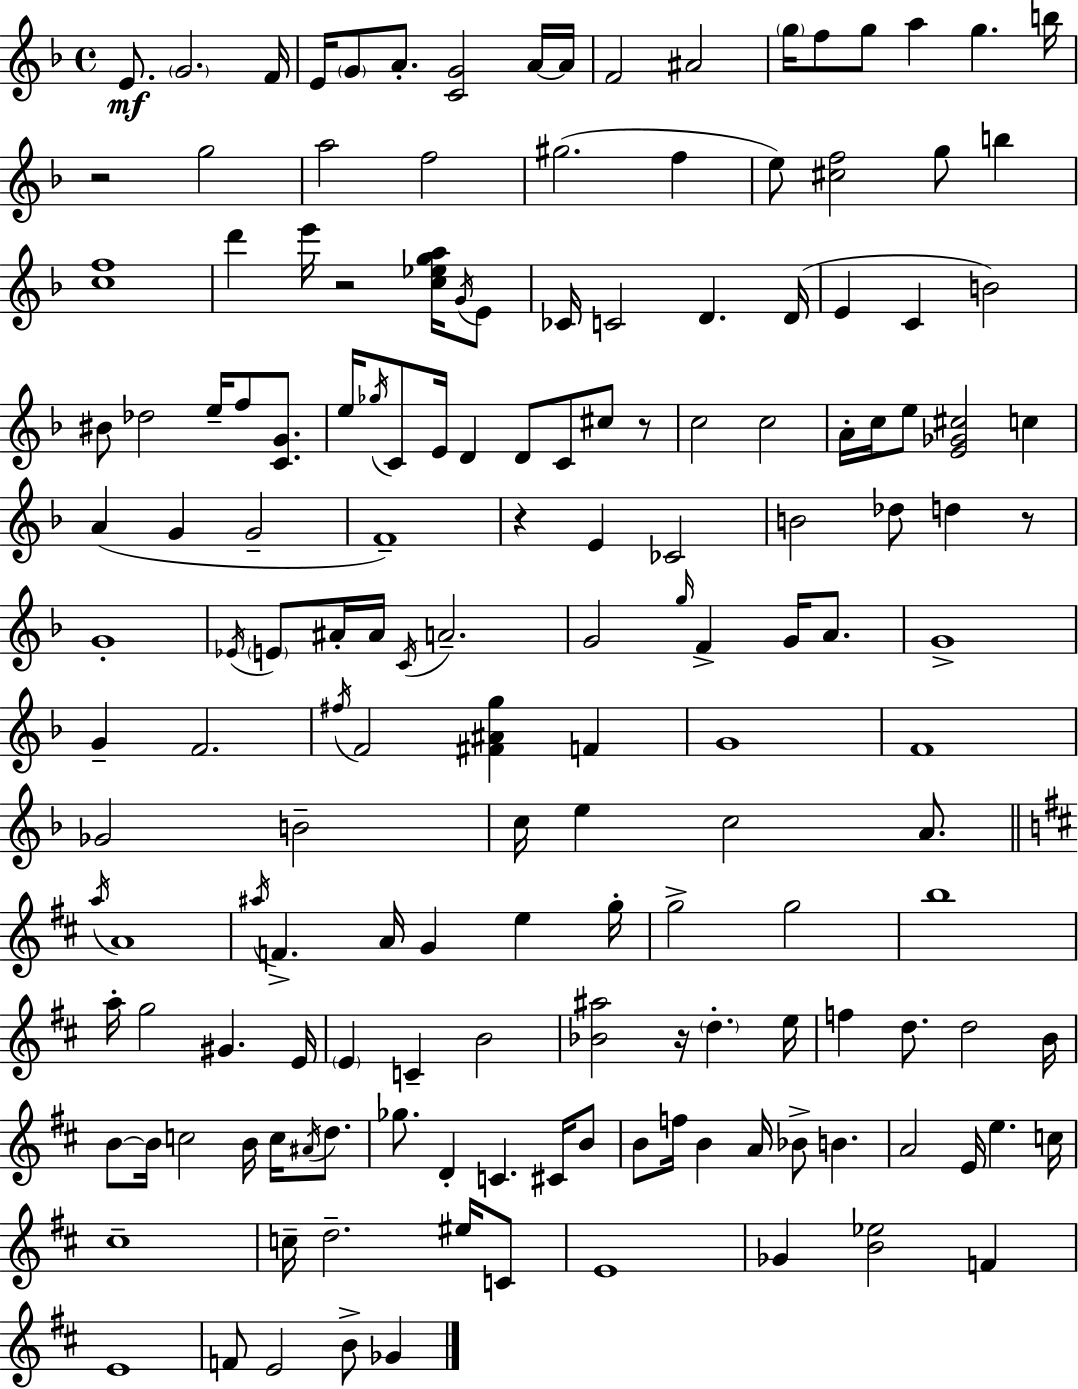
{
  \clef treble
  \time 4/4
  \defaultTimeSignature
  \key f \major
  e'8.\mf \parenthesize g'2. f'16 | e'16 \parenthesize g'8 a'8.-. <c' g'>2 a'16~ a'16 | f'2 ais'2 | \parenthesize g''16 f''8 g''8 a''4 g''4. b''16 | \break r2 g''2 | a''2 f''2 | gis''2.( f''4 | e''8) <cis'' f''>2 g''8 b''4 | \break <c'' f''>1 | d'''4 e'''16 r2 <c'' ees'' g'' a''>16 \acciaccatura { g'16 } e'8 | ces'16 c'2 d'4. d'16( | e'4 c'4 b'2) | \break bis'8 des''2 e''16-- f''8 <c' g'>8. | e''16 \acciaccatura { ges''16 } c'8 e'16 d'4 d'8 c'8 cis''8 r8 | c''2 c''2 | a'16-. c''16 e''8 <e' ges' cis''>2 c''4 | \break a'4( g'4 g'2-- | f'1--) | r4 e'4 ces'2 | b'2 des''8 d''4 r8 | \break g'1-. | \acciaccatura { ees'16 } \parenthesize e'8 ais'16-. ais'16 \acciaccatura { c'16 } a'2.-- | g'2 \grace { g''16 } f'4-> g'16 a'8. | g'1-> | \break g'4-- f'2. | \acciaccatura { fis''16 } f'2 <fis' ais' g''>4 f'4 | g'1 | f'1 | \break ges'2 b'2-- | c''16 e''4 c''2 a'8. | \bar "||" \break \key d \major \acciaccatura { a''16 } a'1 | \acciaccatura { ais''16 } f'4.-> a'16 g'4 e''4 g''16-. | g''2-> g''2 | b''1 | \break a''16-. g''2 gis'4. e'16 | \parenthesize e'4 c'4-- b'2 | <bes' ais''>2 r16 \parenthesize d''4.-. e''16 | f''4 d''8. d''2 b'16 | \break b'8~ b'16 c''2 b'16 c''16 \acciaccatura { ais'16 } d''8. | ges''8. d'4-. c'4. cis'16 b'8 | b'8 f''16 b'4 a'16 bes'8-> b'4. | a'2 e'16 e''4. c''16 | \break cis''1-- | c''16-- d''2.-- eis''16 c'8 | e'1 | ges'4 <b' ees''>2 f'4 | \break e'1 | f'8 e'2 b'8-> ges'4 | \bar "|."
}